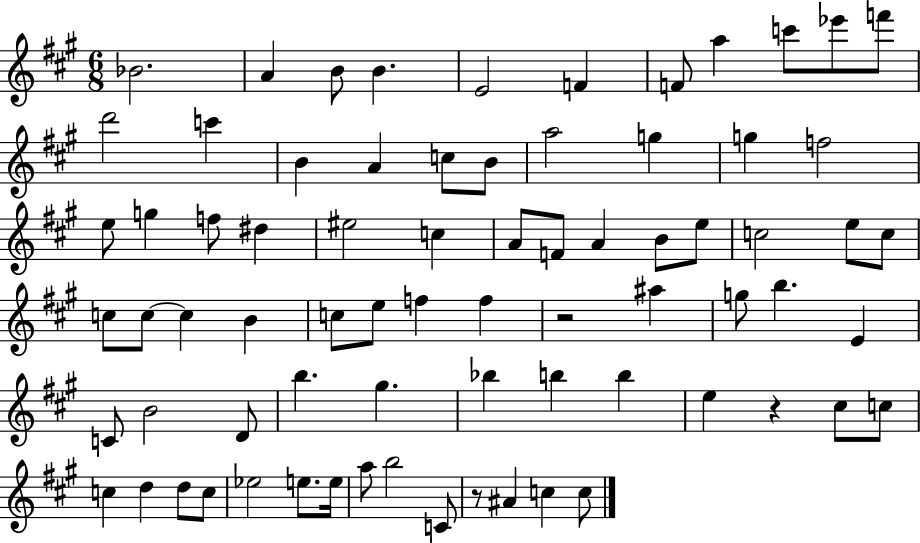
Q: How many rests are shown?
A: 3